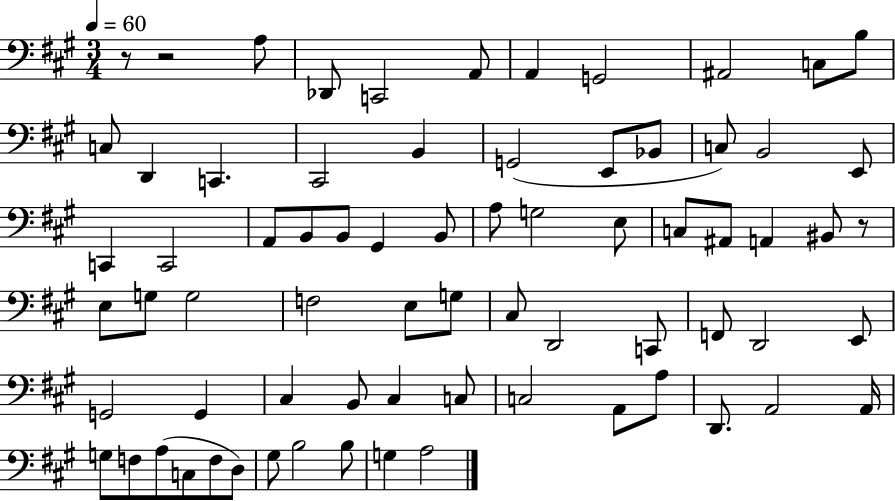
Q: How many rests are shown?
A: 3